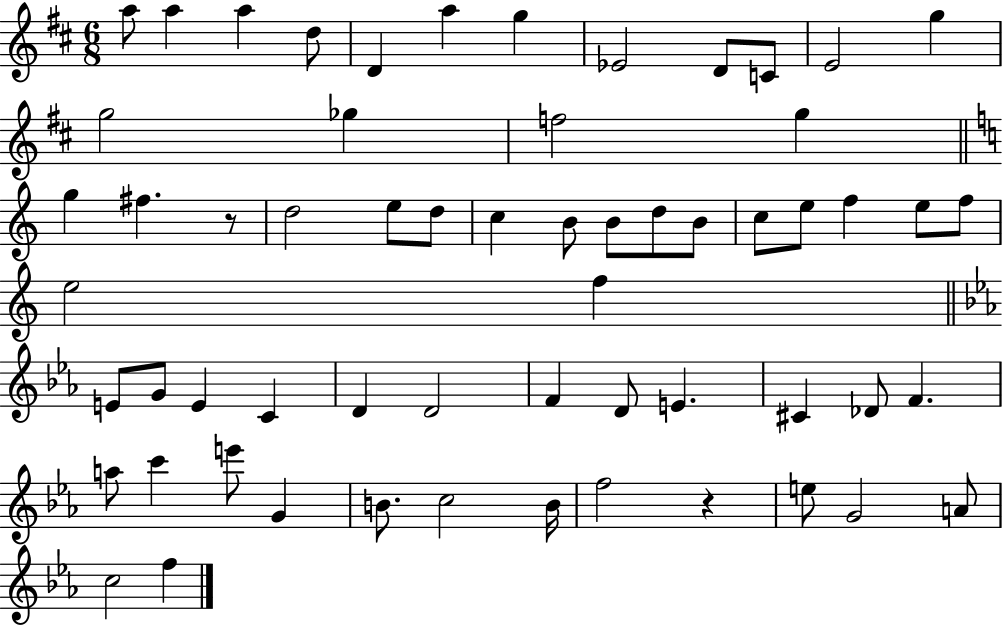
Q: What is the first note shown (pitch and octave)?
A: A5